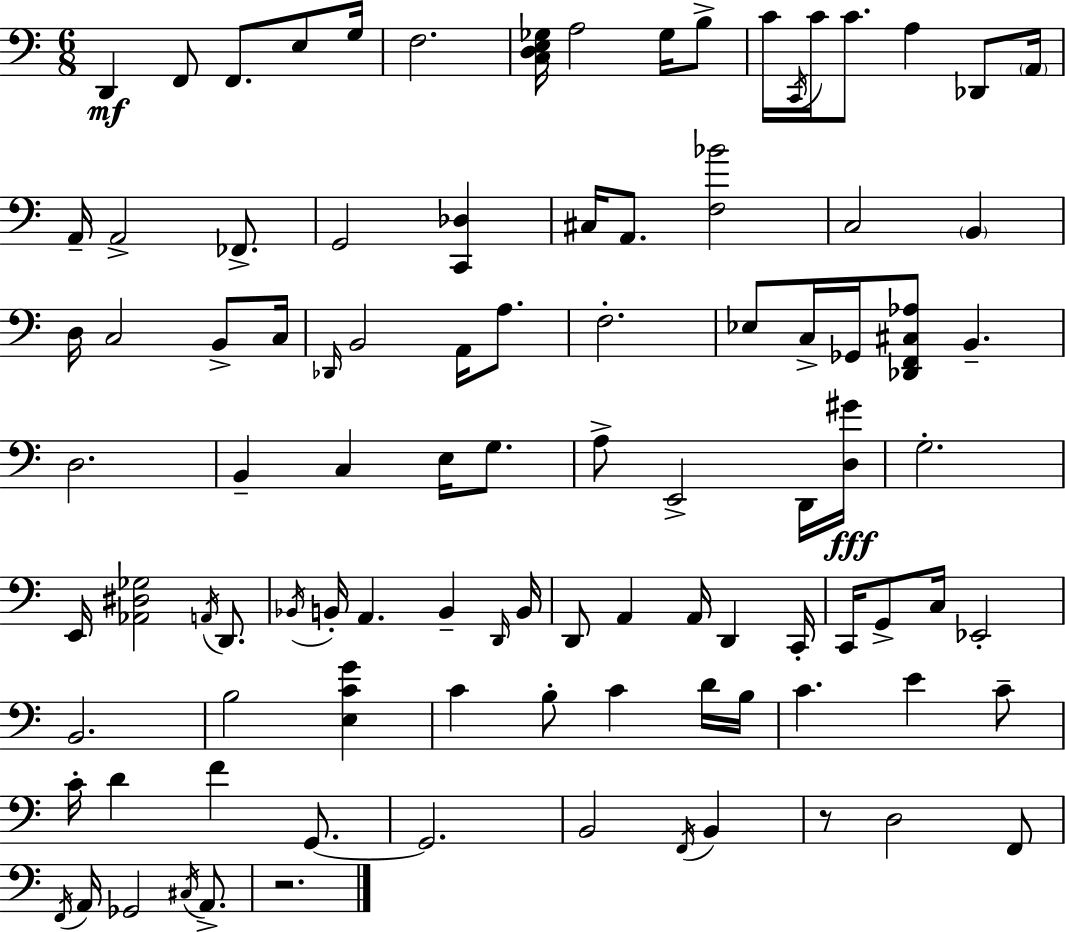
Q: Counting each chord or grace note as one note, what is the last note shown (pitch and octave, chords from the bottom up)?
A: A2